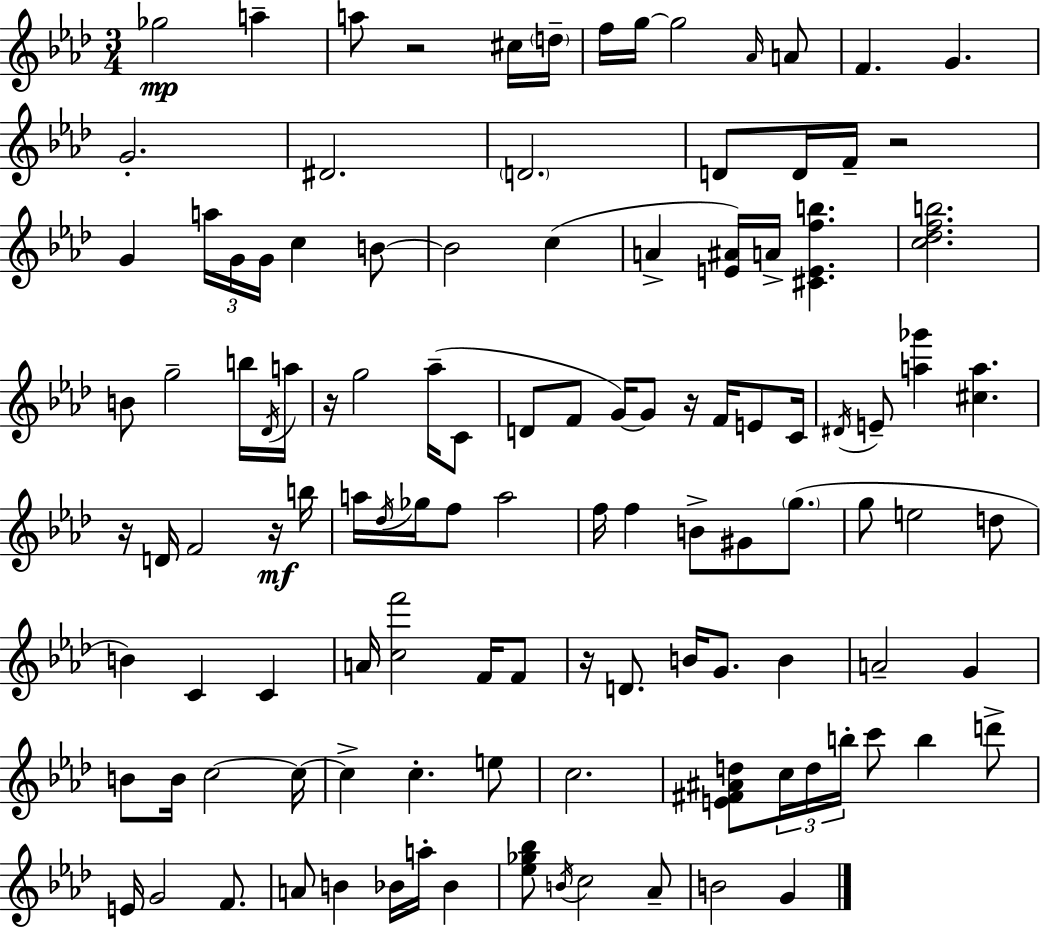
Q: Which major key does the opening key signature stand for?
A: Ab major